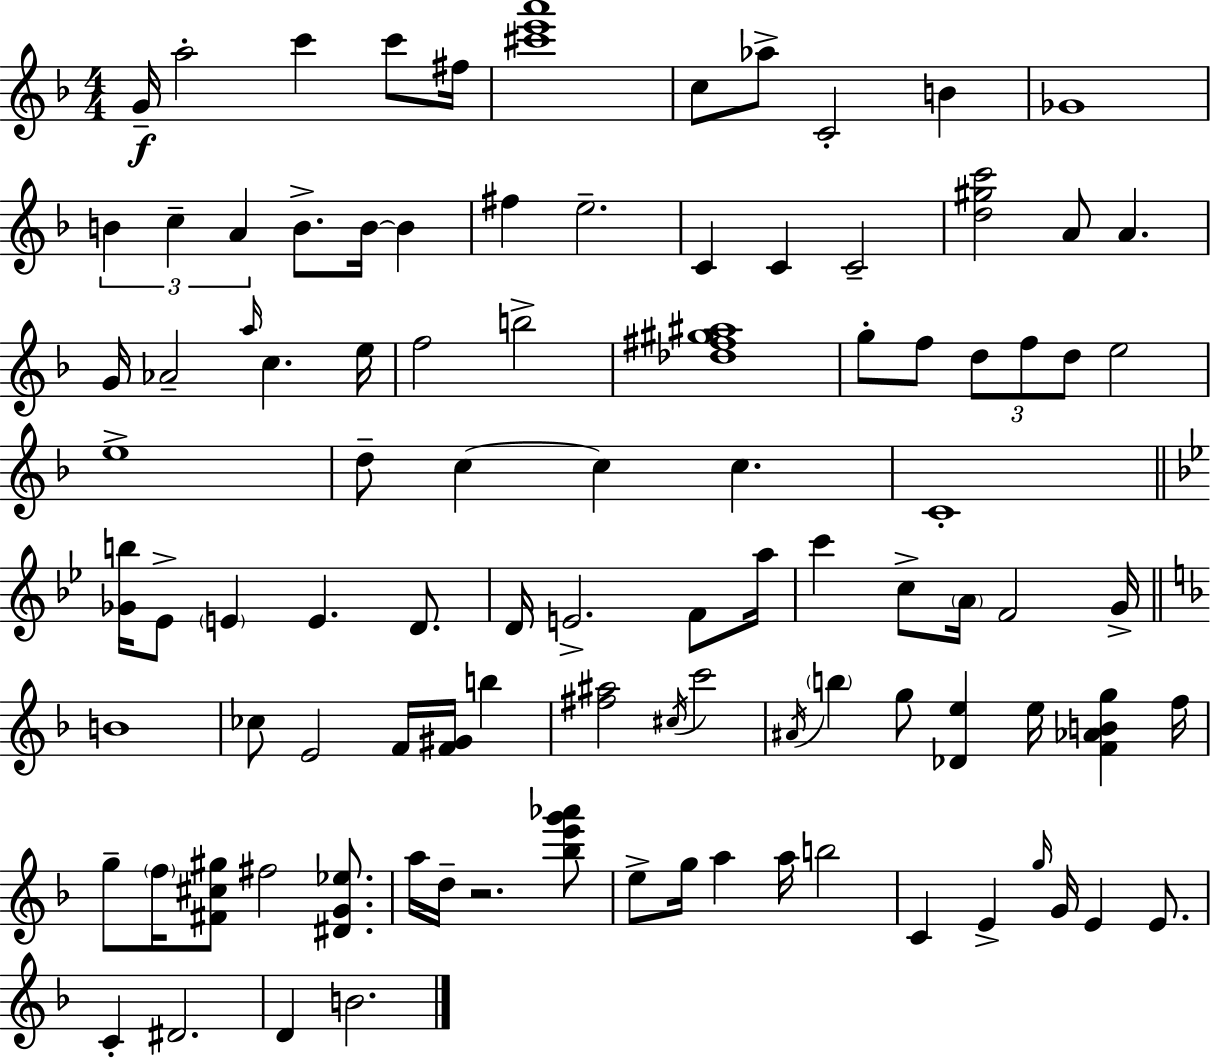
{
  \clef treble
  \numericTimeSignature
  \time 4/4
  \key f \major
  g'16--\f a''2-. c'''4 c'''8 fis''16 | <cis''' e''' a'''>1 | c''8 aes''8-> c'2-. b'4 | ges'1 | \break \tuplet 3/2 { b'4 c''4-- a'4 } b'8.-> b'16~ b'4 | fis''4 e''2.-- | c'4 c'4 c'2-- | <d'' gis'' c'''>2 a'8 a'4. | \break g'16 aes'2-- \grace { a''16 } c''4. e''16 | f''2 b''2-> | <des'' fis'' gis'' ais''>1 | g''8-. f''8 \tuplet 3/2 { d''8 f''8 d''8 } e''2 | \break e''1-> | d''8-- c''4~ c''4 c''4. | c'1-. | \bar "||" \break \key g \minor <ges' b''>16 ees'8-> \parenthesize e'4 e'4. d'8. | d'16 e'2.-> f'8 a''16 | c'''4 c''8-> \parenthesize a'16 f'2 g'16-> | \bar "||" \break \key d \minor b'1 | ces''8 e'2 f'16 <f' gis'>16 b''4 | <fis'' ais''>2 \acciaccatura { cis''16 } c'''2 | \acciaccatura { ais'16 } \parenthesize b''4 g''8 <des' e''>4 e''16 <f' aes' b' g''>4 f''16 | \break g''8-- \parenthesize f''16 <fis' cis'' gis''>8 fis''2 <dis' g' ees''>8. | a''16 d''16-- r2. <bes'' e''' g''' aes'''>8 | e''8-> g''16 a''4 a''16 b''2 | c'4 e'4-> \grace { g''16 } g'16 e'4 e'8. | \break c'4-. dis'2. | d'4 b'2. | \bar "|."
}